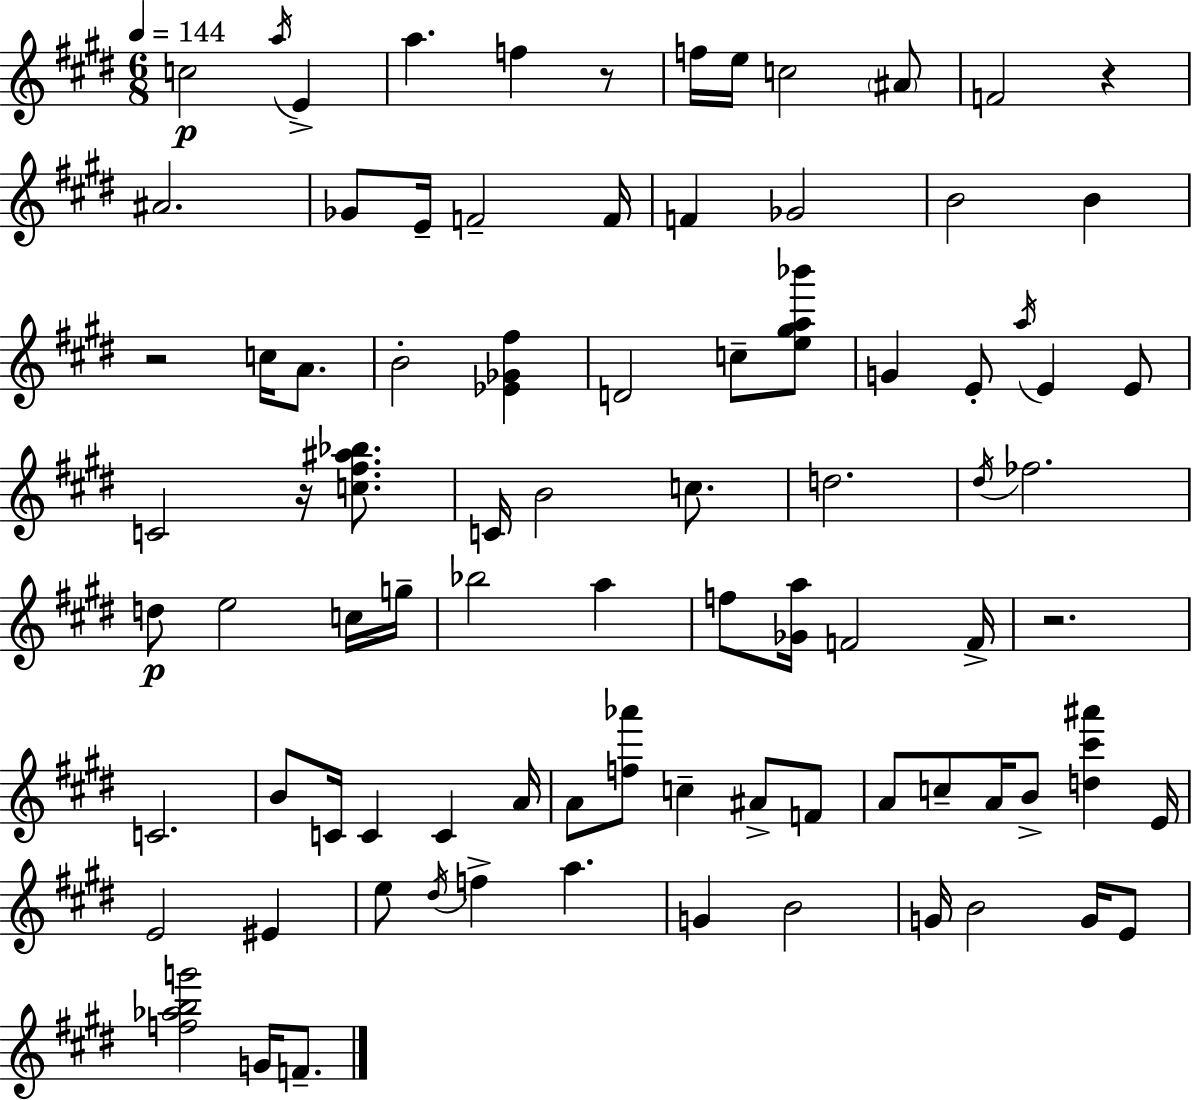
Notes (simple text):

C5/h {A5/s} E4/q A5/q. F5/q R/e F5/s E5/s C5/h A#4/e F4/h R/q A#4/h. Gb4/e E4/s F4/h F4/s F4/q Gb4/h B4/h B4/q R/h C5/s A4/e. B4/h [Eb4,Gb4,F#5]/q D4/h C5/e [E5,G#5,A5,Bb6]/e G4/q E4/e {A5/s} E4/q E4/e C4/h R/s [C5,F#5,A#5,Bb5]/e. C4/s B4/h C5/e. D5/h. {D#5/s} Fb5/h. D5/e E5/h C5/s G5/s Bb5/h A5/q F5/e [Gb4,A5]/s F4/h F4/s R/h. C4/h. B4/e C4/s C4/q C4/q A4/s A4/e [F5,Ab6]/e C5/q A#4/e F4/e A4/e C5/e A4/s B4/e [D5,C#6,A#6]/q E4/s E4/h E#4/q E5/e {D#5/s} F5/q A5/q. G4/q B4/h G4/s B4/h G4/s E4/e [F5,Ab5,B5,G6]/h G4/s F4/e.